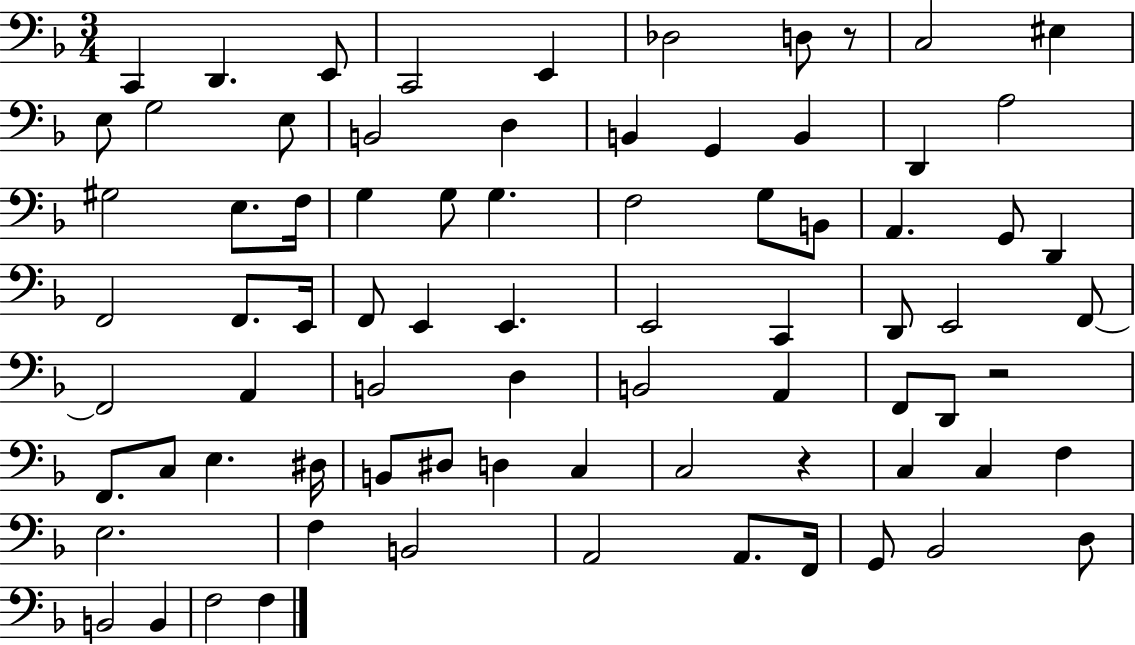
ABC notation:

X:1
T:
M:3/4
L:1/8
K:F clef=bass
C,,2 D,,3 E,, | C,,4 E,,2 | _D,4 =D, z | C,4 ^E,2 |
E, G,4 E, | =B,,4 D,2 | =B,,2 G,,2 =B,,2 | D,,2 A,4 |
^G,4 E,3/2 F,/2 | G,2 G, G,3 | F,4 G, =B,, | A,,3 G,, D,,2 |
F,,4 F,,3/2 E,,/2 | F,, E,,2 E,,3 | E,,4 C,,2 | D,, E,,4 F,,- |
F,,4 A,,2 | =B,,4 D,2 | =B,,4 A,,2 | F,, D,, z4 |
F,,3/2 C, E,3 ^D,/2 | =B,, ^D, =D,2 C,2 | C,4 z2 | C,2 C,2 F,2 |
E,6 | F,2 =B,,4 | A,,4 A,,3/2 F,,/2 | G,, B,,4 D, |
=B,,4 =B,,2 | F,4 F,2 |]